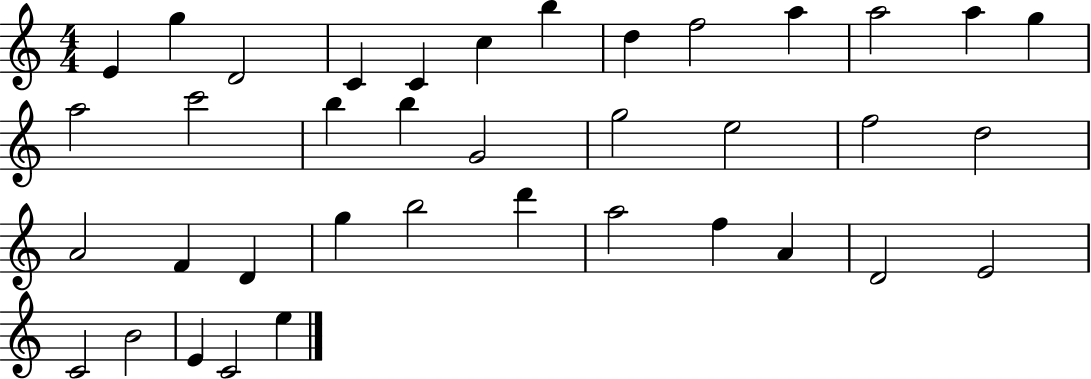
{
  \clef treble
  \numericTimeSignature
  \time 4/4
  \key c \major
  e'4 g''4 d'2 | c'4 c'4 c''4 b''4 | d''4 f''2 a''4 | a''2 a''4 g''4 | \break a''2 c'''2 | b''4 b''4 g'2 | g''2 e''2 | f''2 d''2 | \break a'2 f'4 d'4 | g''4 b''2 d'''4 | a''2 f''4 a'4 | d'2 e'2 | \break c'2 b'2 | e'4 c'2 e''4 | \bar "|."
}